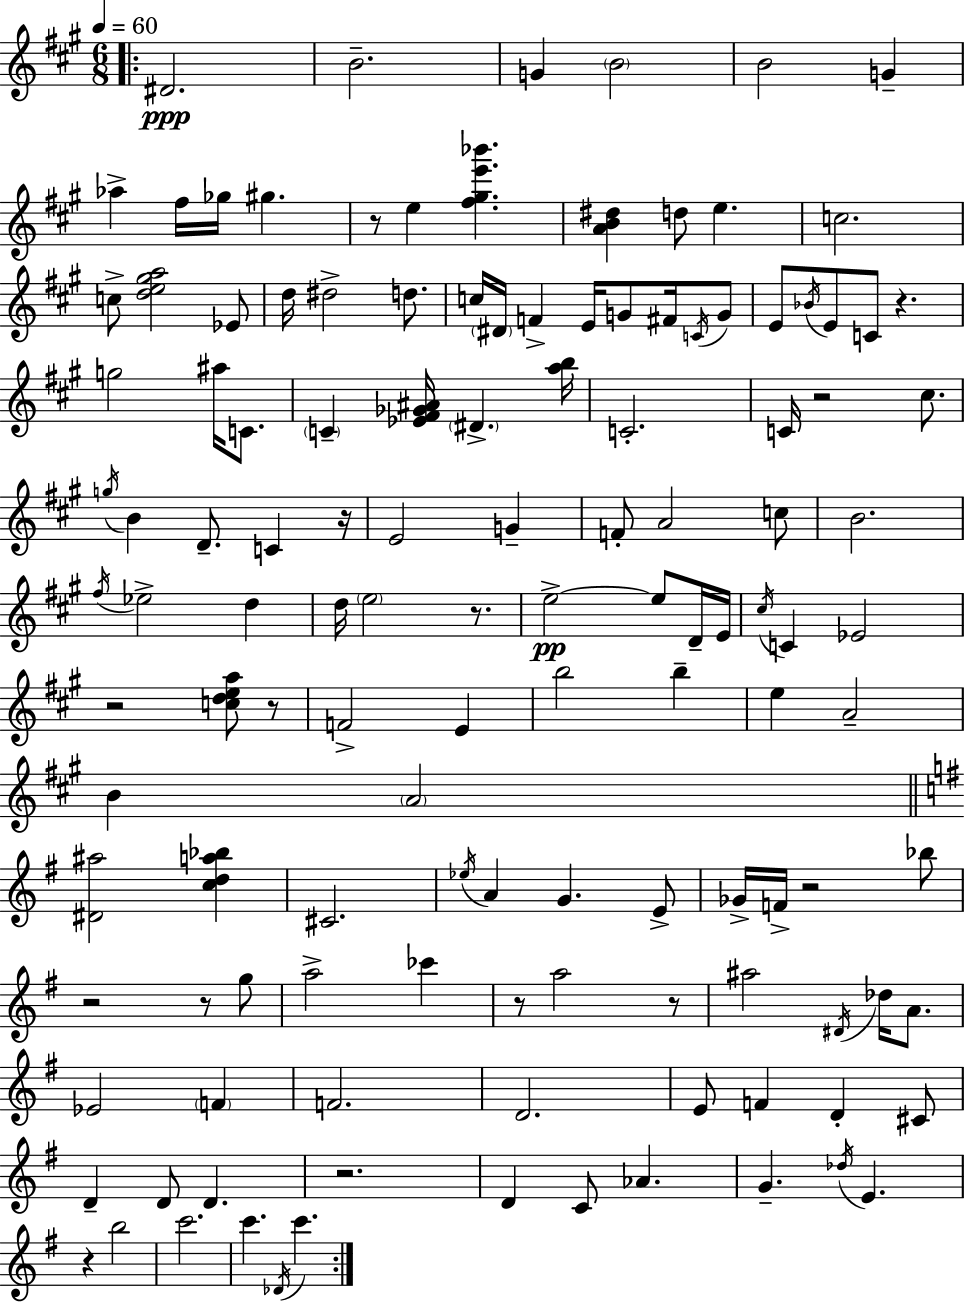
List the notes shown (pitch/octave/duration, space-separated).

D#4/h. B4/h. G4/q B4/h B4/h G4/q Ab5/q F#5/s Gb5/s G#5/q. R/e E5/q [F#5,G#5,E6,Bb6]/q. [A4,B4,D#5]/q D5/e E5/q. C5/h. C5/e [D5,E5,G#5,A5]/h Eb4/e D5/s D#5/h D5/e. C5/s D#4/s F4/q E4/s G4/e F#4/s {C4/s} G4/e E4/e {Bb4/s} E4/e C4/e R/q. G5/h A#5/s C4/e. C4/q [Eb4,F#4,Gb4,A#4]/s D#4/q. [A5,B5]/s C4/h. C4/s R/h C#5/e. {G5/s} B4/q D4/e. C4/q R/s E4/h G4/q F4/e A4/h C5/e B4/h. {F#5/s} Eb5/h D5/q D5/s E5/h R/e. E5/h E5/e D4/s E4/s {C#5/s} C4/q Eb4/h R/h [C5,D5,E5,A5]/e R/e F4/h E4/q B5/h B5/q E5/q A4/h B4/q A4/h [D#4,A#5]/h [C5,D5,A5,Bb5]/q C#4/h. {Eb5/s} A4/q G4/q. E4/e Gb4/s F4/s R/h Bb5/e R/h R/e G5/e A5/h Cb6/q R/e A5/h R/e A#5/h {D#4/s} Db5/s A4/e. Eb4/h F4/q F4/h. D4/h. E4/e F4/q D4/q C#4/e D4/q D4/e D4/q. R/h. D4/q C4/e Ab4/q. G4/q. {Db5/s} E4/q. R/q B5/h C6/h. C6/q. {Db4/s} C6/q.